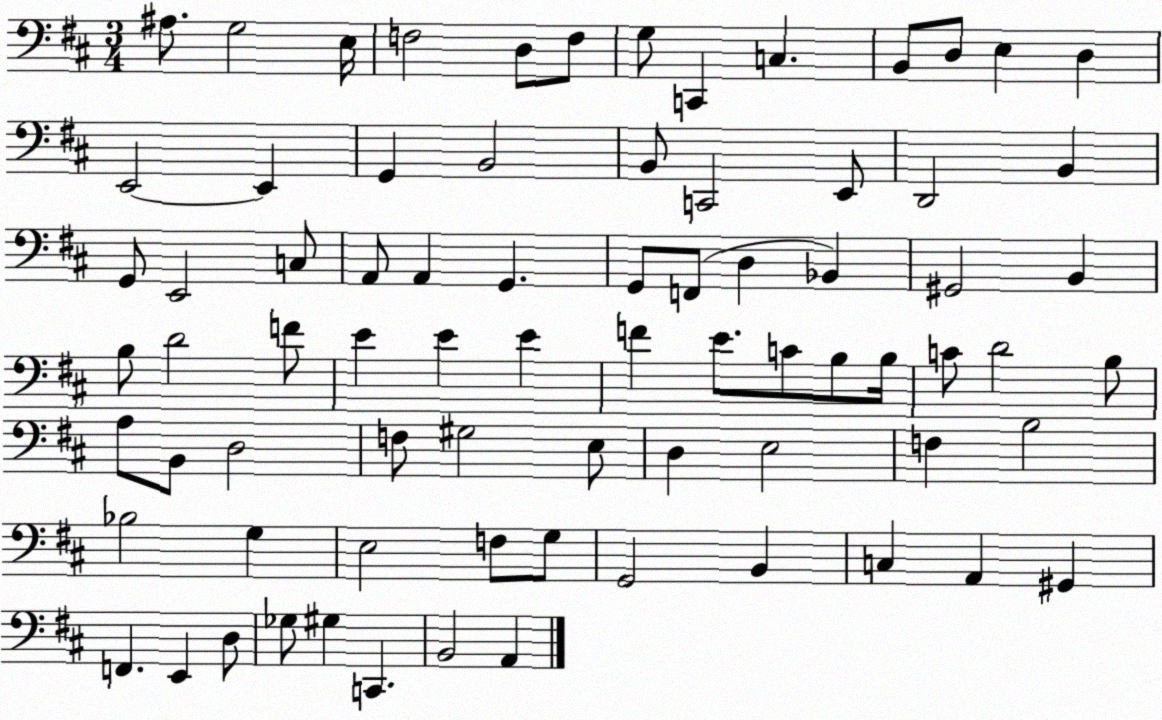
X:1
T:
M:3/4
L:1/8
K:D clef=bass
^A,3/2 G,4 E,/2 | =F,4 D, =F, | G, =C,,2 =C,3 | B,, D, E,2 D,2 |
E,,4- E,,2 | G,,2 B,,4 | B,, =C,,4 E,, | D,,4 B,,2 |
G,, E,,4 =C, | A,, A,,2 G,,3 | G,, (=F,, D,2 _B,,2) | ^G,,4 B,,2 |
B, D4 =F | E2 E2 E2 | =F2 E3/2 =C B, B,/2 | =C D4 B, |
A, B,, D,4 | =F, ^G,4 E, | D,2 E,4 | =F,2 B,4 |
_B,4 G,2 | E,4 =F, G, | G,,4 B,,2 | =C,2 A,,2 ^G,,2 |
=F,,3 E,,2 D, | _G, ^G,2 =C,,3 | B,,4 A,,2 |]